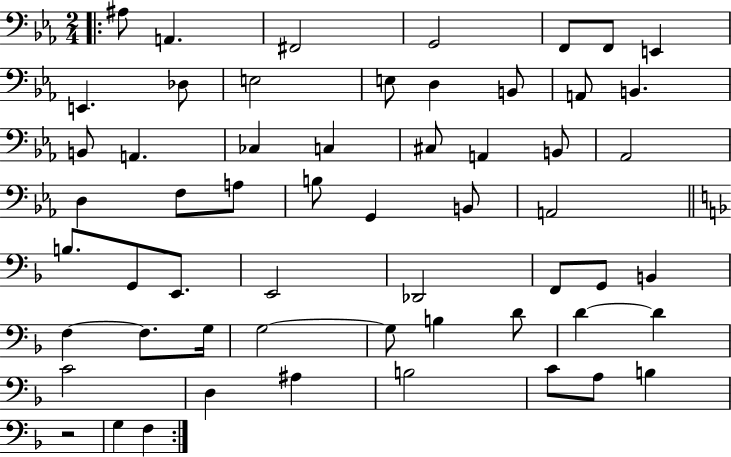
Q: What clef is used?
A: bass